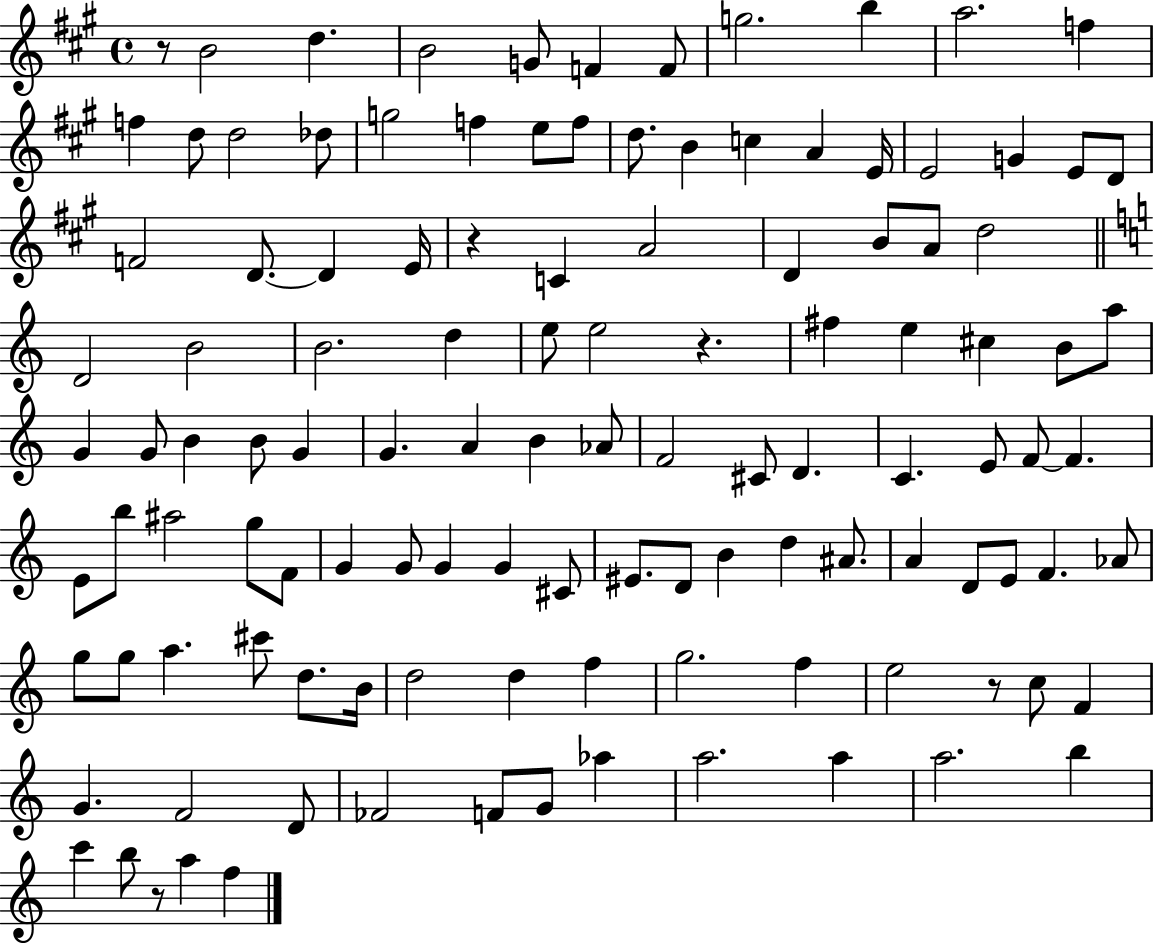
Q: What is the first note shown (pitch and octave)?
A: B4